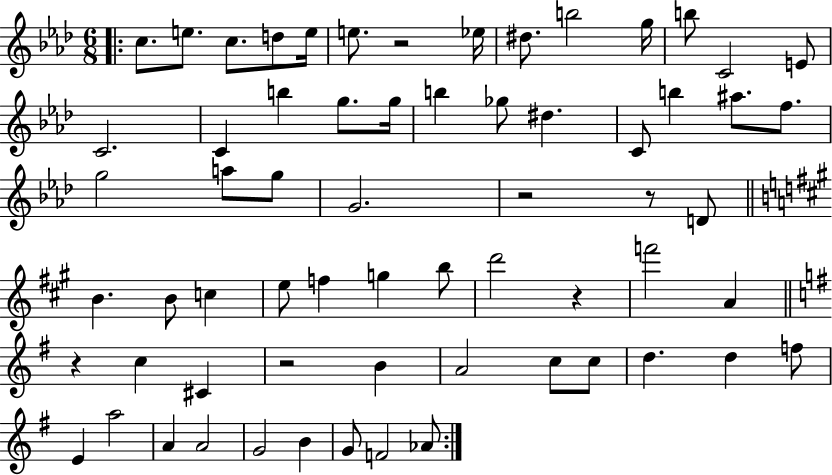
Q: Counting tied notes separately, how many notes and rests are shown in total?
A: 64